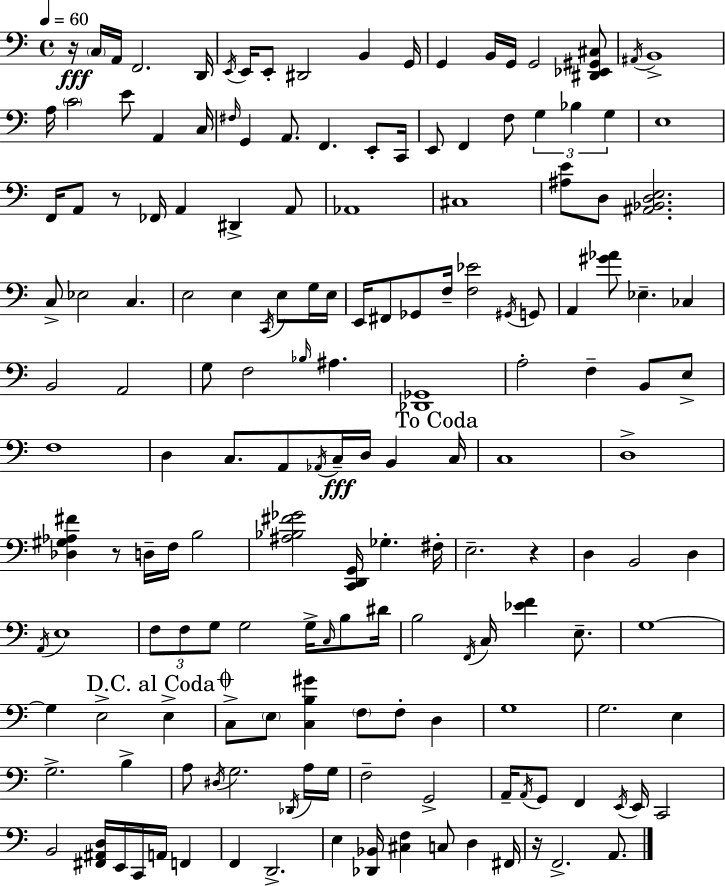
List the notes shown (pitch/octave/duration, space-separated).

R/s C3/s A2/s F2/h. D2/s {E2/s} E2/s E2/e D#2/h B2/q G2/s G2/q B2/s G2/s G2/h [D#2,Eb2,G#2,C#3]/e {A#2/s} B2/w A3/s C4/h E4/e A2/q C3/s {F#3/s} G2/q A2/e. F2/q. E2/e C2/s E2/e F2/q F3/e 3(G3/q Bb3/q G3/q) E3/w F2/s A2/e R/e Fb2/s A2/q D#2/q A2/e Ab2/w C#3/w [A#3,E4]/e D3/e [A#2,Bb2,D3,E3]/h. C3/e Eb3/h C3/q. E3/h E3/q {C2/s} E3/e G3/s E3/s E2/s F#2/e Gb2/e F3/s [F3,Eb4]/h {G#2/s} G2/e A2/q [G#4,Ab4]/e Eb3/q. Cb3/q B2/h A2/h G3/e F3/h {Bb3/s} A#3/q. [Db2,Gb2]/w A3/h F3/q B2/e E3/e F3/w D3/q C3/e. A2/e {Ab2/s} C3/s D3/s B2/q C3/s C3/w D3/w [Db3,G#3,Ab3,F#4]/q R/e D3/s F3/s B3/h [A#3,Bb3,F#4,Gb4]/h [C2,D2,G2]/s Gb3/q. F#3/s E3/h. R/q D3/q B2/h D3/q {A2/s} E3/w 3(F3/e F3/e G3/e) G3/h G3/s {C3/s} B3/e D#4/s B3/h {F2/s} C3/s [Eb4,F4]/q E3/e. G3/w G3/q E3/h E3/q C3/e E3/e [C3,B3,G#4]/q F3/e F3/e D3/q G3/w G3/h. E3/q G3/h. B3/q A3/e {D#3/s} G3/h. {Db2/s} A3/s G3/s F3/h G2/h A2/s {A2/s} G2/e F2/q {E2/s} E2/s C2/h B2/h [F#2,A#2,D3]/s E2/s C2/s A2/s F2/q F2/q D2/h. E3/q [Db2,Bb2]/s [C#3,F3]/q C3/e D3/q F#2/s R/s F2/h. A2/e.